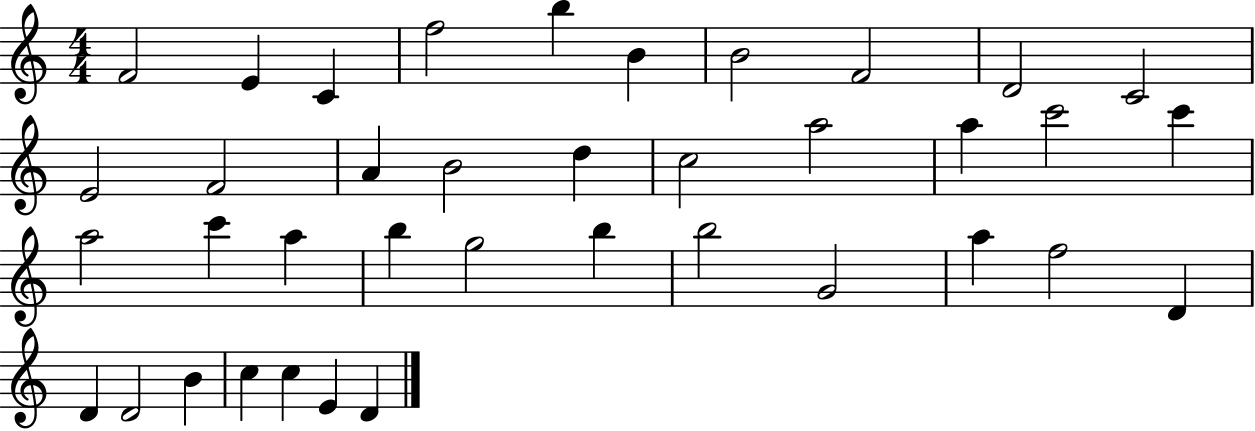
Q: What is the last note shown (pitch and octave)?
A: D4